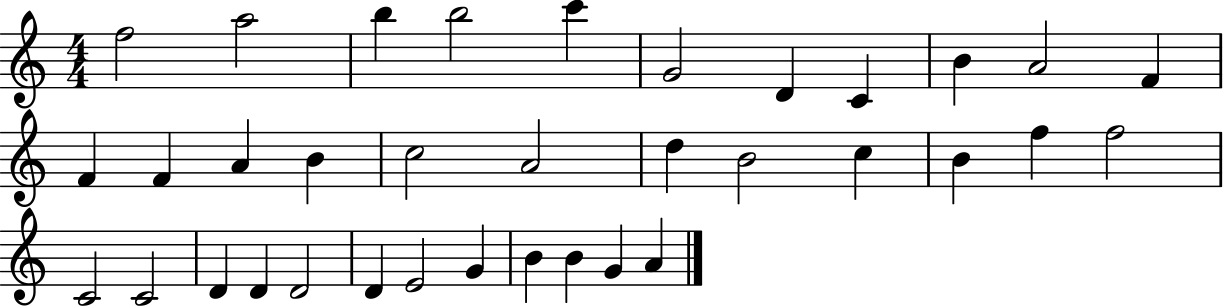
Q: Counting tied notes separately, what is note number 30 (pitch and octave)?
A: E4